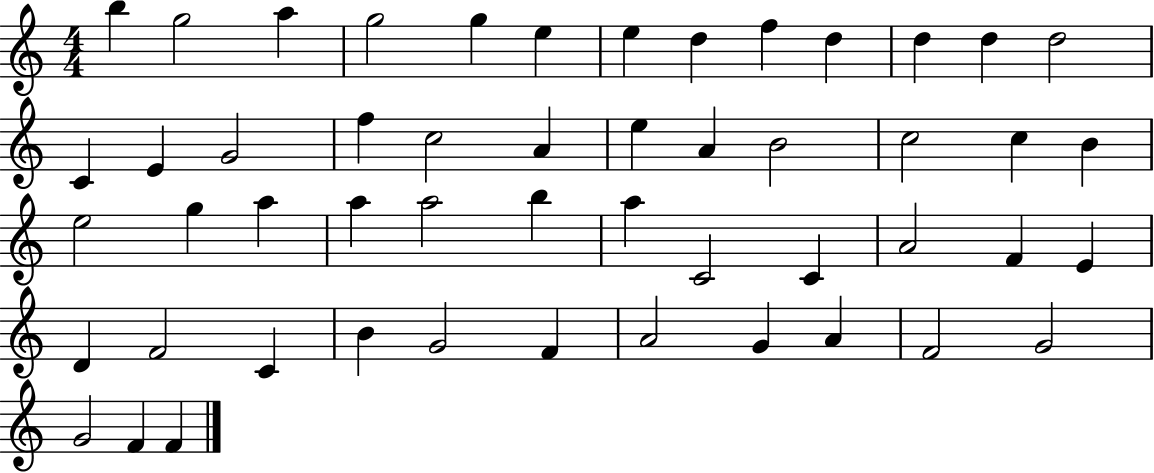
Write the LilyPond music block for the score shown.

{
  \clef treble
  \numericTimeSignature
  \time 4/4
  \key c \major
  b''4 g''2 a''4 | g''2 g''4 e''4 | e''4 d''4 f''4 d''4 | d''4 d''4 d''2 | \break c'4 e'4 g'2 | f''4 c''2 a'4 | e''4 a'4 b'2 | c''2 c''4 b'4 | \break e''2 g''4 a''4 | a''4 a''2 b''4 | a''4 c'2 c'4 | a'2 f'4 e'4 | \break d'4 f'2 c'4 | b'4 g'2 f'4 | a'2 g'4 a'4 | f'2 g'2 | \break g'2 f'4 f'4 | \bar "|."
}